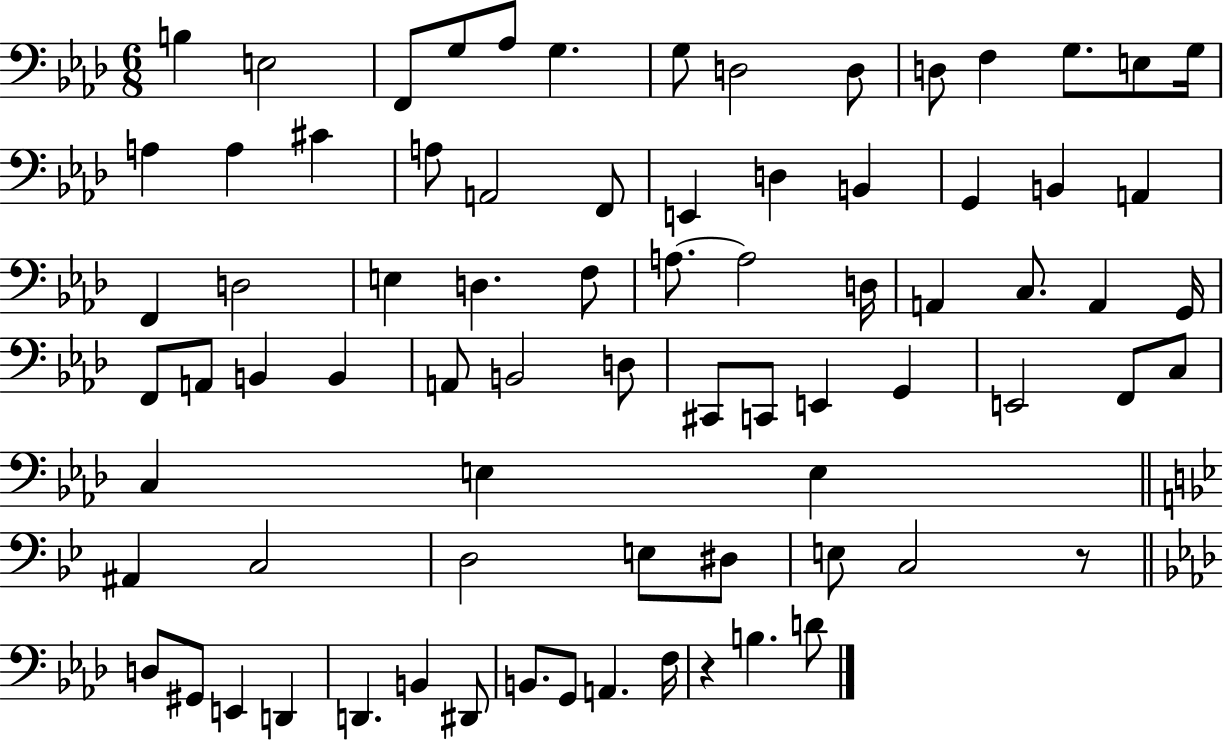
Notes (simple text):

B3/q E3/h F2/e G3/e Ab3/e G3/q. G3/e D3/h D3/e D3/e F3/q G3/e. E3/e G3/s A3/q A3/q C#4/q A3/e A2/h F2/e E2/q D3/q B2/q G2/q B2/q A2/q F2/q D3/h E3/q D3/q. F3/e A3/e. A3/h D3/s A2/q C3/e. A2/q G2/s F2/e A2/e B2/q B2/q A2/e B2/h D3/e C#2/e C2/e E2/q G2/q E2/h F2/e C3/e C3/q E3/q E3/q A#2/q C3/h D3/h E3/e D#3/e E3/e C3/h R/e D3/e G#2/e E2/q D2/q D2/q. B2/q D#2/e B2/e. G2/e A2/q. F3/s R/q B3/q. D4/e